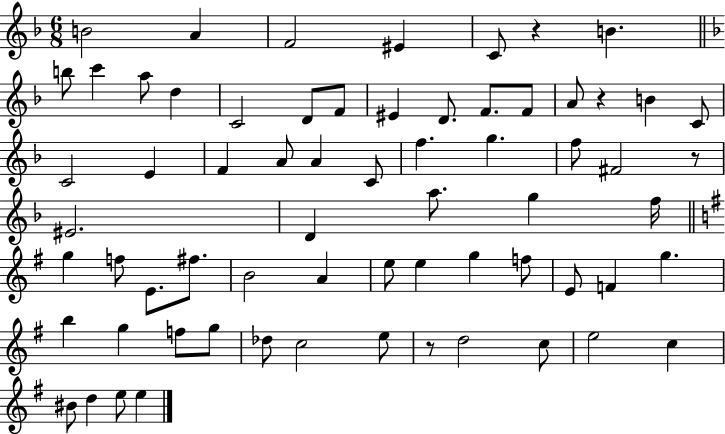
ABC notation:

X:1
T:
M:6/8
L:1/8
K:F
=B4 A2 | F4 ^E2 | C z2 =B3 ||
K:F
=b c'2 a d2 | C4 D F | ^E2 D3/2 F3/2 F | A z2 =B2 C |
C4 E2 | F2 A A2 C | f3 g3 | f ^F4 z |
^E6 | D2 a3/2 g2 f/2 ||
K:Em
g2 =f E3/2 ^f3/2 | B4 A2 | e e2 g2 =f | E =F2 g3 |
b2 g2 =f g | _d c4 e | z d4 c | e4 c2 |
^B d2 e e2 |]